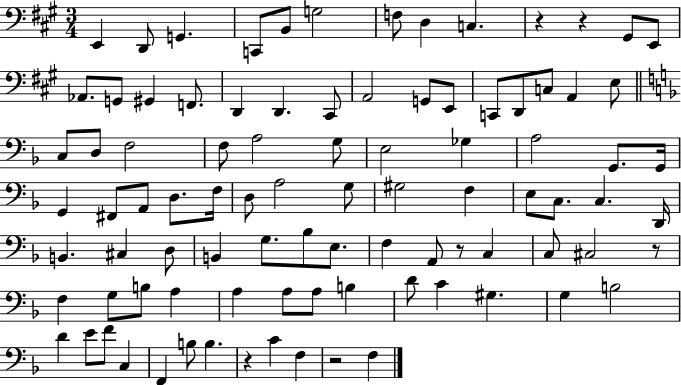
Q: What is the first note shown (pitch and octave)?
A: E2